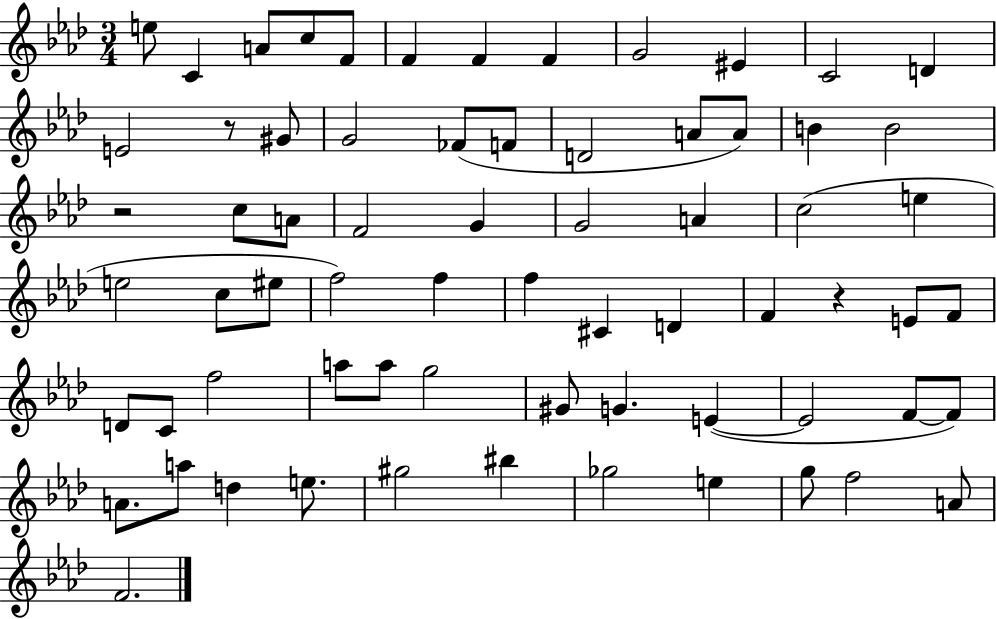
{
  \clef treble
  \numericTimeSignature
  \time 3/4
  \key aes \major
  e''8 c'4 a'8 c''8 f'8 | f'4 f'4 f'4 | g'2 eis'4 | c'2 d'4 | \break e'2 r8 gis'8 | g'2 fes'8( f'8 | d'2 a'8 a'8) | b'4 b'2 | \break r2 c''8 a'8 | f'2 g'4 | g'2 a'4 | c''2( e''4 | \break e''2 c''8 eis''8 | f''2) f''4 | f''4 cis'4 d'4 | f'4 r4 e'8 f'8 | \break d'8 c'8 f''2 | a''8 a''8 g''2 | gis'8 g'4. e'4~( | e'2 f'8~ f'8) | \break a'8. a''8 d''4 e''8. | gis''2 bis''4 | ges''2 e''4 | g''8 f''2 a'8 | \break f'2. | \bar "|."
}